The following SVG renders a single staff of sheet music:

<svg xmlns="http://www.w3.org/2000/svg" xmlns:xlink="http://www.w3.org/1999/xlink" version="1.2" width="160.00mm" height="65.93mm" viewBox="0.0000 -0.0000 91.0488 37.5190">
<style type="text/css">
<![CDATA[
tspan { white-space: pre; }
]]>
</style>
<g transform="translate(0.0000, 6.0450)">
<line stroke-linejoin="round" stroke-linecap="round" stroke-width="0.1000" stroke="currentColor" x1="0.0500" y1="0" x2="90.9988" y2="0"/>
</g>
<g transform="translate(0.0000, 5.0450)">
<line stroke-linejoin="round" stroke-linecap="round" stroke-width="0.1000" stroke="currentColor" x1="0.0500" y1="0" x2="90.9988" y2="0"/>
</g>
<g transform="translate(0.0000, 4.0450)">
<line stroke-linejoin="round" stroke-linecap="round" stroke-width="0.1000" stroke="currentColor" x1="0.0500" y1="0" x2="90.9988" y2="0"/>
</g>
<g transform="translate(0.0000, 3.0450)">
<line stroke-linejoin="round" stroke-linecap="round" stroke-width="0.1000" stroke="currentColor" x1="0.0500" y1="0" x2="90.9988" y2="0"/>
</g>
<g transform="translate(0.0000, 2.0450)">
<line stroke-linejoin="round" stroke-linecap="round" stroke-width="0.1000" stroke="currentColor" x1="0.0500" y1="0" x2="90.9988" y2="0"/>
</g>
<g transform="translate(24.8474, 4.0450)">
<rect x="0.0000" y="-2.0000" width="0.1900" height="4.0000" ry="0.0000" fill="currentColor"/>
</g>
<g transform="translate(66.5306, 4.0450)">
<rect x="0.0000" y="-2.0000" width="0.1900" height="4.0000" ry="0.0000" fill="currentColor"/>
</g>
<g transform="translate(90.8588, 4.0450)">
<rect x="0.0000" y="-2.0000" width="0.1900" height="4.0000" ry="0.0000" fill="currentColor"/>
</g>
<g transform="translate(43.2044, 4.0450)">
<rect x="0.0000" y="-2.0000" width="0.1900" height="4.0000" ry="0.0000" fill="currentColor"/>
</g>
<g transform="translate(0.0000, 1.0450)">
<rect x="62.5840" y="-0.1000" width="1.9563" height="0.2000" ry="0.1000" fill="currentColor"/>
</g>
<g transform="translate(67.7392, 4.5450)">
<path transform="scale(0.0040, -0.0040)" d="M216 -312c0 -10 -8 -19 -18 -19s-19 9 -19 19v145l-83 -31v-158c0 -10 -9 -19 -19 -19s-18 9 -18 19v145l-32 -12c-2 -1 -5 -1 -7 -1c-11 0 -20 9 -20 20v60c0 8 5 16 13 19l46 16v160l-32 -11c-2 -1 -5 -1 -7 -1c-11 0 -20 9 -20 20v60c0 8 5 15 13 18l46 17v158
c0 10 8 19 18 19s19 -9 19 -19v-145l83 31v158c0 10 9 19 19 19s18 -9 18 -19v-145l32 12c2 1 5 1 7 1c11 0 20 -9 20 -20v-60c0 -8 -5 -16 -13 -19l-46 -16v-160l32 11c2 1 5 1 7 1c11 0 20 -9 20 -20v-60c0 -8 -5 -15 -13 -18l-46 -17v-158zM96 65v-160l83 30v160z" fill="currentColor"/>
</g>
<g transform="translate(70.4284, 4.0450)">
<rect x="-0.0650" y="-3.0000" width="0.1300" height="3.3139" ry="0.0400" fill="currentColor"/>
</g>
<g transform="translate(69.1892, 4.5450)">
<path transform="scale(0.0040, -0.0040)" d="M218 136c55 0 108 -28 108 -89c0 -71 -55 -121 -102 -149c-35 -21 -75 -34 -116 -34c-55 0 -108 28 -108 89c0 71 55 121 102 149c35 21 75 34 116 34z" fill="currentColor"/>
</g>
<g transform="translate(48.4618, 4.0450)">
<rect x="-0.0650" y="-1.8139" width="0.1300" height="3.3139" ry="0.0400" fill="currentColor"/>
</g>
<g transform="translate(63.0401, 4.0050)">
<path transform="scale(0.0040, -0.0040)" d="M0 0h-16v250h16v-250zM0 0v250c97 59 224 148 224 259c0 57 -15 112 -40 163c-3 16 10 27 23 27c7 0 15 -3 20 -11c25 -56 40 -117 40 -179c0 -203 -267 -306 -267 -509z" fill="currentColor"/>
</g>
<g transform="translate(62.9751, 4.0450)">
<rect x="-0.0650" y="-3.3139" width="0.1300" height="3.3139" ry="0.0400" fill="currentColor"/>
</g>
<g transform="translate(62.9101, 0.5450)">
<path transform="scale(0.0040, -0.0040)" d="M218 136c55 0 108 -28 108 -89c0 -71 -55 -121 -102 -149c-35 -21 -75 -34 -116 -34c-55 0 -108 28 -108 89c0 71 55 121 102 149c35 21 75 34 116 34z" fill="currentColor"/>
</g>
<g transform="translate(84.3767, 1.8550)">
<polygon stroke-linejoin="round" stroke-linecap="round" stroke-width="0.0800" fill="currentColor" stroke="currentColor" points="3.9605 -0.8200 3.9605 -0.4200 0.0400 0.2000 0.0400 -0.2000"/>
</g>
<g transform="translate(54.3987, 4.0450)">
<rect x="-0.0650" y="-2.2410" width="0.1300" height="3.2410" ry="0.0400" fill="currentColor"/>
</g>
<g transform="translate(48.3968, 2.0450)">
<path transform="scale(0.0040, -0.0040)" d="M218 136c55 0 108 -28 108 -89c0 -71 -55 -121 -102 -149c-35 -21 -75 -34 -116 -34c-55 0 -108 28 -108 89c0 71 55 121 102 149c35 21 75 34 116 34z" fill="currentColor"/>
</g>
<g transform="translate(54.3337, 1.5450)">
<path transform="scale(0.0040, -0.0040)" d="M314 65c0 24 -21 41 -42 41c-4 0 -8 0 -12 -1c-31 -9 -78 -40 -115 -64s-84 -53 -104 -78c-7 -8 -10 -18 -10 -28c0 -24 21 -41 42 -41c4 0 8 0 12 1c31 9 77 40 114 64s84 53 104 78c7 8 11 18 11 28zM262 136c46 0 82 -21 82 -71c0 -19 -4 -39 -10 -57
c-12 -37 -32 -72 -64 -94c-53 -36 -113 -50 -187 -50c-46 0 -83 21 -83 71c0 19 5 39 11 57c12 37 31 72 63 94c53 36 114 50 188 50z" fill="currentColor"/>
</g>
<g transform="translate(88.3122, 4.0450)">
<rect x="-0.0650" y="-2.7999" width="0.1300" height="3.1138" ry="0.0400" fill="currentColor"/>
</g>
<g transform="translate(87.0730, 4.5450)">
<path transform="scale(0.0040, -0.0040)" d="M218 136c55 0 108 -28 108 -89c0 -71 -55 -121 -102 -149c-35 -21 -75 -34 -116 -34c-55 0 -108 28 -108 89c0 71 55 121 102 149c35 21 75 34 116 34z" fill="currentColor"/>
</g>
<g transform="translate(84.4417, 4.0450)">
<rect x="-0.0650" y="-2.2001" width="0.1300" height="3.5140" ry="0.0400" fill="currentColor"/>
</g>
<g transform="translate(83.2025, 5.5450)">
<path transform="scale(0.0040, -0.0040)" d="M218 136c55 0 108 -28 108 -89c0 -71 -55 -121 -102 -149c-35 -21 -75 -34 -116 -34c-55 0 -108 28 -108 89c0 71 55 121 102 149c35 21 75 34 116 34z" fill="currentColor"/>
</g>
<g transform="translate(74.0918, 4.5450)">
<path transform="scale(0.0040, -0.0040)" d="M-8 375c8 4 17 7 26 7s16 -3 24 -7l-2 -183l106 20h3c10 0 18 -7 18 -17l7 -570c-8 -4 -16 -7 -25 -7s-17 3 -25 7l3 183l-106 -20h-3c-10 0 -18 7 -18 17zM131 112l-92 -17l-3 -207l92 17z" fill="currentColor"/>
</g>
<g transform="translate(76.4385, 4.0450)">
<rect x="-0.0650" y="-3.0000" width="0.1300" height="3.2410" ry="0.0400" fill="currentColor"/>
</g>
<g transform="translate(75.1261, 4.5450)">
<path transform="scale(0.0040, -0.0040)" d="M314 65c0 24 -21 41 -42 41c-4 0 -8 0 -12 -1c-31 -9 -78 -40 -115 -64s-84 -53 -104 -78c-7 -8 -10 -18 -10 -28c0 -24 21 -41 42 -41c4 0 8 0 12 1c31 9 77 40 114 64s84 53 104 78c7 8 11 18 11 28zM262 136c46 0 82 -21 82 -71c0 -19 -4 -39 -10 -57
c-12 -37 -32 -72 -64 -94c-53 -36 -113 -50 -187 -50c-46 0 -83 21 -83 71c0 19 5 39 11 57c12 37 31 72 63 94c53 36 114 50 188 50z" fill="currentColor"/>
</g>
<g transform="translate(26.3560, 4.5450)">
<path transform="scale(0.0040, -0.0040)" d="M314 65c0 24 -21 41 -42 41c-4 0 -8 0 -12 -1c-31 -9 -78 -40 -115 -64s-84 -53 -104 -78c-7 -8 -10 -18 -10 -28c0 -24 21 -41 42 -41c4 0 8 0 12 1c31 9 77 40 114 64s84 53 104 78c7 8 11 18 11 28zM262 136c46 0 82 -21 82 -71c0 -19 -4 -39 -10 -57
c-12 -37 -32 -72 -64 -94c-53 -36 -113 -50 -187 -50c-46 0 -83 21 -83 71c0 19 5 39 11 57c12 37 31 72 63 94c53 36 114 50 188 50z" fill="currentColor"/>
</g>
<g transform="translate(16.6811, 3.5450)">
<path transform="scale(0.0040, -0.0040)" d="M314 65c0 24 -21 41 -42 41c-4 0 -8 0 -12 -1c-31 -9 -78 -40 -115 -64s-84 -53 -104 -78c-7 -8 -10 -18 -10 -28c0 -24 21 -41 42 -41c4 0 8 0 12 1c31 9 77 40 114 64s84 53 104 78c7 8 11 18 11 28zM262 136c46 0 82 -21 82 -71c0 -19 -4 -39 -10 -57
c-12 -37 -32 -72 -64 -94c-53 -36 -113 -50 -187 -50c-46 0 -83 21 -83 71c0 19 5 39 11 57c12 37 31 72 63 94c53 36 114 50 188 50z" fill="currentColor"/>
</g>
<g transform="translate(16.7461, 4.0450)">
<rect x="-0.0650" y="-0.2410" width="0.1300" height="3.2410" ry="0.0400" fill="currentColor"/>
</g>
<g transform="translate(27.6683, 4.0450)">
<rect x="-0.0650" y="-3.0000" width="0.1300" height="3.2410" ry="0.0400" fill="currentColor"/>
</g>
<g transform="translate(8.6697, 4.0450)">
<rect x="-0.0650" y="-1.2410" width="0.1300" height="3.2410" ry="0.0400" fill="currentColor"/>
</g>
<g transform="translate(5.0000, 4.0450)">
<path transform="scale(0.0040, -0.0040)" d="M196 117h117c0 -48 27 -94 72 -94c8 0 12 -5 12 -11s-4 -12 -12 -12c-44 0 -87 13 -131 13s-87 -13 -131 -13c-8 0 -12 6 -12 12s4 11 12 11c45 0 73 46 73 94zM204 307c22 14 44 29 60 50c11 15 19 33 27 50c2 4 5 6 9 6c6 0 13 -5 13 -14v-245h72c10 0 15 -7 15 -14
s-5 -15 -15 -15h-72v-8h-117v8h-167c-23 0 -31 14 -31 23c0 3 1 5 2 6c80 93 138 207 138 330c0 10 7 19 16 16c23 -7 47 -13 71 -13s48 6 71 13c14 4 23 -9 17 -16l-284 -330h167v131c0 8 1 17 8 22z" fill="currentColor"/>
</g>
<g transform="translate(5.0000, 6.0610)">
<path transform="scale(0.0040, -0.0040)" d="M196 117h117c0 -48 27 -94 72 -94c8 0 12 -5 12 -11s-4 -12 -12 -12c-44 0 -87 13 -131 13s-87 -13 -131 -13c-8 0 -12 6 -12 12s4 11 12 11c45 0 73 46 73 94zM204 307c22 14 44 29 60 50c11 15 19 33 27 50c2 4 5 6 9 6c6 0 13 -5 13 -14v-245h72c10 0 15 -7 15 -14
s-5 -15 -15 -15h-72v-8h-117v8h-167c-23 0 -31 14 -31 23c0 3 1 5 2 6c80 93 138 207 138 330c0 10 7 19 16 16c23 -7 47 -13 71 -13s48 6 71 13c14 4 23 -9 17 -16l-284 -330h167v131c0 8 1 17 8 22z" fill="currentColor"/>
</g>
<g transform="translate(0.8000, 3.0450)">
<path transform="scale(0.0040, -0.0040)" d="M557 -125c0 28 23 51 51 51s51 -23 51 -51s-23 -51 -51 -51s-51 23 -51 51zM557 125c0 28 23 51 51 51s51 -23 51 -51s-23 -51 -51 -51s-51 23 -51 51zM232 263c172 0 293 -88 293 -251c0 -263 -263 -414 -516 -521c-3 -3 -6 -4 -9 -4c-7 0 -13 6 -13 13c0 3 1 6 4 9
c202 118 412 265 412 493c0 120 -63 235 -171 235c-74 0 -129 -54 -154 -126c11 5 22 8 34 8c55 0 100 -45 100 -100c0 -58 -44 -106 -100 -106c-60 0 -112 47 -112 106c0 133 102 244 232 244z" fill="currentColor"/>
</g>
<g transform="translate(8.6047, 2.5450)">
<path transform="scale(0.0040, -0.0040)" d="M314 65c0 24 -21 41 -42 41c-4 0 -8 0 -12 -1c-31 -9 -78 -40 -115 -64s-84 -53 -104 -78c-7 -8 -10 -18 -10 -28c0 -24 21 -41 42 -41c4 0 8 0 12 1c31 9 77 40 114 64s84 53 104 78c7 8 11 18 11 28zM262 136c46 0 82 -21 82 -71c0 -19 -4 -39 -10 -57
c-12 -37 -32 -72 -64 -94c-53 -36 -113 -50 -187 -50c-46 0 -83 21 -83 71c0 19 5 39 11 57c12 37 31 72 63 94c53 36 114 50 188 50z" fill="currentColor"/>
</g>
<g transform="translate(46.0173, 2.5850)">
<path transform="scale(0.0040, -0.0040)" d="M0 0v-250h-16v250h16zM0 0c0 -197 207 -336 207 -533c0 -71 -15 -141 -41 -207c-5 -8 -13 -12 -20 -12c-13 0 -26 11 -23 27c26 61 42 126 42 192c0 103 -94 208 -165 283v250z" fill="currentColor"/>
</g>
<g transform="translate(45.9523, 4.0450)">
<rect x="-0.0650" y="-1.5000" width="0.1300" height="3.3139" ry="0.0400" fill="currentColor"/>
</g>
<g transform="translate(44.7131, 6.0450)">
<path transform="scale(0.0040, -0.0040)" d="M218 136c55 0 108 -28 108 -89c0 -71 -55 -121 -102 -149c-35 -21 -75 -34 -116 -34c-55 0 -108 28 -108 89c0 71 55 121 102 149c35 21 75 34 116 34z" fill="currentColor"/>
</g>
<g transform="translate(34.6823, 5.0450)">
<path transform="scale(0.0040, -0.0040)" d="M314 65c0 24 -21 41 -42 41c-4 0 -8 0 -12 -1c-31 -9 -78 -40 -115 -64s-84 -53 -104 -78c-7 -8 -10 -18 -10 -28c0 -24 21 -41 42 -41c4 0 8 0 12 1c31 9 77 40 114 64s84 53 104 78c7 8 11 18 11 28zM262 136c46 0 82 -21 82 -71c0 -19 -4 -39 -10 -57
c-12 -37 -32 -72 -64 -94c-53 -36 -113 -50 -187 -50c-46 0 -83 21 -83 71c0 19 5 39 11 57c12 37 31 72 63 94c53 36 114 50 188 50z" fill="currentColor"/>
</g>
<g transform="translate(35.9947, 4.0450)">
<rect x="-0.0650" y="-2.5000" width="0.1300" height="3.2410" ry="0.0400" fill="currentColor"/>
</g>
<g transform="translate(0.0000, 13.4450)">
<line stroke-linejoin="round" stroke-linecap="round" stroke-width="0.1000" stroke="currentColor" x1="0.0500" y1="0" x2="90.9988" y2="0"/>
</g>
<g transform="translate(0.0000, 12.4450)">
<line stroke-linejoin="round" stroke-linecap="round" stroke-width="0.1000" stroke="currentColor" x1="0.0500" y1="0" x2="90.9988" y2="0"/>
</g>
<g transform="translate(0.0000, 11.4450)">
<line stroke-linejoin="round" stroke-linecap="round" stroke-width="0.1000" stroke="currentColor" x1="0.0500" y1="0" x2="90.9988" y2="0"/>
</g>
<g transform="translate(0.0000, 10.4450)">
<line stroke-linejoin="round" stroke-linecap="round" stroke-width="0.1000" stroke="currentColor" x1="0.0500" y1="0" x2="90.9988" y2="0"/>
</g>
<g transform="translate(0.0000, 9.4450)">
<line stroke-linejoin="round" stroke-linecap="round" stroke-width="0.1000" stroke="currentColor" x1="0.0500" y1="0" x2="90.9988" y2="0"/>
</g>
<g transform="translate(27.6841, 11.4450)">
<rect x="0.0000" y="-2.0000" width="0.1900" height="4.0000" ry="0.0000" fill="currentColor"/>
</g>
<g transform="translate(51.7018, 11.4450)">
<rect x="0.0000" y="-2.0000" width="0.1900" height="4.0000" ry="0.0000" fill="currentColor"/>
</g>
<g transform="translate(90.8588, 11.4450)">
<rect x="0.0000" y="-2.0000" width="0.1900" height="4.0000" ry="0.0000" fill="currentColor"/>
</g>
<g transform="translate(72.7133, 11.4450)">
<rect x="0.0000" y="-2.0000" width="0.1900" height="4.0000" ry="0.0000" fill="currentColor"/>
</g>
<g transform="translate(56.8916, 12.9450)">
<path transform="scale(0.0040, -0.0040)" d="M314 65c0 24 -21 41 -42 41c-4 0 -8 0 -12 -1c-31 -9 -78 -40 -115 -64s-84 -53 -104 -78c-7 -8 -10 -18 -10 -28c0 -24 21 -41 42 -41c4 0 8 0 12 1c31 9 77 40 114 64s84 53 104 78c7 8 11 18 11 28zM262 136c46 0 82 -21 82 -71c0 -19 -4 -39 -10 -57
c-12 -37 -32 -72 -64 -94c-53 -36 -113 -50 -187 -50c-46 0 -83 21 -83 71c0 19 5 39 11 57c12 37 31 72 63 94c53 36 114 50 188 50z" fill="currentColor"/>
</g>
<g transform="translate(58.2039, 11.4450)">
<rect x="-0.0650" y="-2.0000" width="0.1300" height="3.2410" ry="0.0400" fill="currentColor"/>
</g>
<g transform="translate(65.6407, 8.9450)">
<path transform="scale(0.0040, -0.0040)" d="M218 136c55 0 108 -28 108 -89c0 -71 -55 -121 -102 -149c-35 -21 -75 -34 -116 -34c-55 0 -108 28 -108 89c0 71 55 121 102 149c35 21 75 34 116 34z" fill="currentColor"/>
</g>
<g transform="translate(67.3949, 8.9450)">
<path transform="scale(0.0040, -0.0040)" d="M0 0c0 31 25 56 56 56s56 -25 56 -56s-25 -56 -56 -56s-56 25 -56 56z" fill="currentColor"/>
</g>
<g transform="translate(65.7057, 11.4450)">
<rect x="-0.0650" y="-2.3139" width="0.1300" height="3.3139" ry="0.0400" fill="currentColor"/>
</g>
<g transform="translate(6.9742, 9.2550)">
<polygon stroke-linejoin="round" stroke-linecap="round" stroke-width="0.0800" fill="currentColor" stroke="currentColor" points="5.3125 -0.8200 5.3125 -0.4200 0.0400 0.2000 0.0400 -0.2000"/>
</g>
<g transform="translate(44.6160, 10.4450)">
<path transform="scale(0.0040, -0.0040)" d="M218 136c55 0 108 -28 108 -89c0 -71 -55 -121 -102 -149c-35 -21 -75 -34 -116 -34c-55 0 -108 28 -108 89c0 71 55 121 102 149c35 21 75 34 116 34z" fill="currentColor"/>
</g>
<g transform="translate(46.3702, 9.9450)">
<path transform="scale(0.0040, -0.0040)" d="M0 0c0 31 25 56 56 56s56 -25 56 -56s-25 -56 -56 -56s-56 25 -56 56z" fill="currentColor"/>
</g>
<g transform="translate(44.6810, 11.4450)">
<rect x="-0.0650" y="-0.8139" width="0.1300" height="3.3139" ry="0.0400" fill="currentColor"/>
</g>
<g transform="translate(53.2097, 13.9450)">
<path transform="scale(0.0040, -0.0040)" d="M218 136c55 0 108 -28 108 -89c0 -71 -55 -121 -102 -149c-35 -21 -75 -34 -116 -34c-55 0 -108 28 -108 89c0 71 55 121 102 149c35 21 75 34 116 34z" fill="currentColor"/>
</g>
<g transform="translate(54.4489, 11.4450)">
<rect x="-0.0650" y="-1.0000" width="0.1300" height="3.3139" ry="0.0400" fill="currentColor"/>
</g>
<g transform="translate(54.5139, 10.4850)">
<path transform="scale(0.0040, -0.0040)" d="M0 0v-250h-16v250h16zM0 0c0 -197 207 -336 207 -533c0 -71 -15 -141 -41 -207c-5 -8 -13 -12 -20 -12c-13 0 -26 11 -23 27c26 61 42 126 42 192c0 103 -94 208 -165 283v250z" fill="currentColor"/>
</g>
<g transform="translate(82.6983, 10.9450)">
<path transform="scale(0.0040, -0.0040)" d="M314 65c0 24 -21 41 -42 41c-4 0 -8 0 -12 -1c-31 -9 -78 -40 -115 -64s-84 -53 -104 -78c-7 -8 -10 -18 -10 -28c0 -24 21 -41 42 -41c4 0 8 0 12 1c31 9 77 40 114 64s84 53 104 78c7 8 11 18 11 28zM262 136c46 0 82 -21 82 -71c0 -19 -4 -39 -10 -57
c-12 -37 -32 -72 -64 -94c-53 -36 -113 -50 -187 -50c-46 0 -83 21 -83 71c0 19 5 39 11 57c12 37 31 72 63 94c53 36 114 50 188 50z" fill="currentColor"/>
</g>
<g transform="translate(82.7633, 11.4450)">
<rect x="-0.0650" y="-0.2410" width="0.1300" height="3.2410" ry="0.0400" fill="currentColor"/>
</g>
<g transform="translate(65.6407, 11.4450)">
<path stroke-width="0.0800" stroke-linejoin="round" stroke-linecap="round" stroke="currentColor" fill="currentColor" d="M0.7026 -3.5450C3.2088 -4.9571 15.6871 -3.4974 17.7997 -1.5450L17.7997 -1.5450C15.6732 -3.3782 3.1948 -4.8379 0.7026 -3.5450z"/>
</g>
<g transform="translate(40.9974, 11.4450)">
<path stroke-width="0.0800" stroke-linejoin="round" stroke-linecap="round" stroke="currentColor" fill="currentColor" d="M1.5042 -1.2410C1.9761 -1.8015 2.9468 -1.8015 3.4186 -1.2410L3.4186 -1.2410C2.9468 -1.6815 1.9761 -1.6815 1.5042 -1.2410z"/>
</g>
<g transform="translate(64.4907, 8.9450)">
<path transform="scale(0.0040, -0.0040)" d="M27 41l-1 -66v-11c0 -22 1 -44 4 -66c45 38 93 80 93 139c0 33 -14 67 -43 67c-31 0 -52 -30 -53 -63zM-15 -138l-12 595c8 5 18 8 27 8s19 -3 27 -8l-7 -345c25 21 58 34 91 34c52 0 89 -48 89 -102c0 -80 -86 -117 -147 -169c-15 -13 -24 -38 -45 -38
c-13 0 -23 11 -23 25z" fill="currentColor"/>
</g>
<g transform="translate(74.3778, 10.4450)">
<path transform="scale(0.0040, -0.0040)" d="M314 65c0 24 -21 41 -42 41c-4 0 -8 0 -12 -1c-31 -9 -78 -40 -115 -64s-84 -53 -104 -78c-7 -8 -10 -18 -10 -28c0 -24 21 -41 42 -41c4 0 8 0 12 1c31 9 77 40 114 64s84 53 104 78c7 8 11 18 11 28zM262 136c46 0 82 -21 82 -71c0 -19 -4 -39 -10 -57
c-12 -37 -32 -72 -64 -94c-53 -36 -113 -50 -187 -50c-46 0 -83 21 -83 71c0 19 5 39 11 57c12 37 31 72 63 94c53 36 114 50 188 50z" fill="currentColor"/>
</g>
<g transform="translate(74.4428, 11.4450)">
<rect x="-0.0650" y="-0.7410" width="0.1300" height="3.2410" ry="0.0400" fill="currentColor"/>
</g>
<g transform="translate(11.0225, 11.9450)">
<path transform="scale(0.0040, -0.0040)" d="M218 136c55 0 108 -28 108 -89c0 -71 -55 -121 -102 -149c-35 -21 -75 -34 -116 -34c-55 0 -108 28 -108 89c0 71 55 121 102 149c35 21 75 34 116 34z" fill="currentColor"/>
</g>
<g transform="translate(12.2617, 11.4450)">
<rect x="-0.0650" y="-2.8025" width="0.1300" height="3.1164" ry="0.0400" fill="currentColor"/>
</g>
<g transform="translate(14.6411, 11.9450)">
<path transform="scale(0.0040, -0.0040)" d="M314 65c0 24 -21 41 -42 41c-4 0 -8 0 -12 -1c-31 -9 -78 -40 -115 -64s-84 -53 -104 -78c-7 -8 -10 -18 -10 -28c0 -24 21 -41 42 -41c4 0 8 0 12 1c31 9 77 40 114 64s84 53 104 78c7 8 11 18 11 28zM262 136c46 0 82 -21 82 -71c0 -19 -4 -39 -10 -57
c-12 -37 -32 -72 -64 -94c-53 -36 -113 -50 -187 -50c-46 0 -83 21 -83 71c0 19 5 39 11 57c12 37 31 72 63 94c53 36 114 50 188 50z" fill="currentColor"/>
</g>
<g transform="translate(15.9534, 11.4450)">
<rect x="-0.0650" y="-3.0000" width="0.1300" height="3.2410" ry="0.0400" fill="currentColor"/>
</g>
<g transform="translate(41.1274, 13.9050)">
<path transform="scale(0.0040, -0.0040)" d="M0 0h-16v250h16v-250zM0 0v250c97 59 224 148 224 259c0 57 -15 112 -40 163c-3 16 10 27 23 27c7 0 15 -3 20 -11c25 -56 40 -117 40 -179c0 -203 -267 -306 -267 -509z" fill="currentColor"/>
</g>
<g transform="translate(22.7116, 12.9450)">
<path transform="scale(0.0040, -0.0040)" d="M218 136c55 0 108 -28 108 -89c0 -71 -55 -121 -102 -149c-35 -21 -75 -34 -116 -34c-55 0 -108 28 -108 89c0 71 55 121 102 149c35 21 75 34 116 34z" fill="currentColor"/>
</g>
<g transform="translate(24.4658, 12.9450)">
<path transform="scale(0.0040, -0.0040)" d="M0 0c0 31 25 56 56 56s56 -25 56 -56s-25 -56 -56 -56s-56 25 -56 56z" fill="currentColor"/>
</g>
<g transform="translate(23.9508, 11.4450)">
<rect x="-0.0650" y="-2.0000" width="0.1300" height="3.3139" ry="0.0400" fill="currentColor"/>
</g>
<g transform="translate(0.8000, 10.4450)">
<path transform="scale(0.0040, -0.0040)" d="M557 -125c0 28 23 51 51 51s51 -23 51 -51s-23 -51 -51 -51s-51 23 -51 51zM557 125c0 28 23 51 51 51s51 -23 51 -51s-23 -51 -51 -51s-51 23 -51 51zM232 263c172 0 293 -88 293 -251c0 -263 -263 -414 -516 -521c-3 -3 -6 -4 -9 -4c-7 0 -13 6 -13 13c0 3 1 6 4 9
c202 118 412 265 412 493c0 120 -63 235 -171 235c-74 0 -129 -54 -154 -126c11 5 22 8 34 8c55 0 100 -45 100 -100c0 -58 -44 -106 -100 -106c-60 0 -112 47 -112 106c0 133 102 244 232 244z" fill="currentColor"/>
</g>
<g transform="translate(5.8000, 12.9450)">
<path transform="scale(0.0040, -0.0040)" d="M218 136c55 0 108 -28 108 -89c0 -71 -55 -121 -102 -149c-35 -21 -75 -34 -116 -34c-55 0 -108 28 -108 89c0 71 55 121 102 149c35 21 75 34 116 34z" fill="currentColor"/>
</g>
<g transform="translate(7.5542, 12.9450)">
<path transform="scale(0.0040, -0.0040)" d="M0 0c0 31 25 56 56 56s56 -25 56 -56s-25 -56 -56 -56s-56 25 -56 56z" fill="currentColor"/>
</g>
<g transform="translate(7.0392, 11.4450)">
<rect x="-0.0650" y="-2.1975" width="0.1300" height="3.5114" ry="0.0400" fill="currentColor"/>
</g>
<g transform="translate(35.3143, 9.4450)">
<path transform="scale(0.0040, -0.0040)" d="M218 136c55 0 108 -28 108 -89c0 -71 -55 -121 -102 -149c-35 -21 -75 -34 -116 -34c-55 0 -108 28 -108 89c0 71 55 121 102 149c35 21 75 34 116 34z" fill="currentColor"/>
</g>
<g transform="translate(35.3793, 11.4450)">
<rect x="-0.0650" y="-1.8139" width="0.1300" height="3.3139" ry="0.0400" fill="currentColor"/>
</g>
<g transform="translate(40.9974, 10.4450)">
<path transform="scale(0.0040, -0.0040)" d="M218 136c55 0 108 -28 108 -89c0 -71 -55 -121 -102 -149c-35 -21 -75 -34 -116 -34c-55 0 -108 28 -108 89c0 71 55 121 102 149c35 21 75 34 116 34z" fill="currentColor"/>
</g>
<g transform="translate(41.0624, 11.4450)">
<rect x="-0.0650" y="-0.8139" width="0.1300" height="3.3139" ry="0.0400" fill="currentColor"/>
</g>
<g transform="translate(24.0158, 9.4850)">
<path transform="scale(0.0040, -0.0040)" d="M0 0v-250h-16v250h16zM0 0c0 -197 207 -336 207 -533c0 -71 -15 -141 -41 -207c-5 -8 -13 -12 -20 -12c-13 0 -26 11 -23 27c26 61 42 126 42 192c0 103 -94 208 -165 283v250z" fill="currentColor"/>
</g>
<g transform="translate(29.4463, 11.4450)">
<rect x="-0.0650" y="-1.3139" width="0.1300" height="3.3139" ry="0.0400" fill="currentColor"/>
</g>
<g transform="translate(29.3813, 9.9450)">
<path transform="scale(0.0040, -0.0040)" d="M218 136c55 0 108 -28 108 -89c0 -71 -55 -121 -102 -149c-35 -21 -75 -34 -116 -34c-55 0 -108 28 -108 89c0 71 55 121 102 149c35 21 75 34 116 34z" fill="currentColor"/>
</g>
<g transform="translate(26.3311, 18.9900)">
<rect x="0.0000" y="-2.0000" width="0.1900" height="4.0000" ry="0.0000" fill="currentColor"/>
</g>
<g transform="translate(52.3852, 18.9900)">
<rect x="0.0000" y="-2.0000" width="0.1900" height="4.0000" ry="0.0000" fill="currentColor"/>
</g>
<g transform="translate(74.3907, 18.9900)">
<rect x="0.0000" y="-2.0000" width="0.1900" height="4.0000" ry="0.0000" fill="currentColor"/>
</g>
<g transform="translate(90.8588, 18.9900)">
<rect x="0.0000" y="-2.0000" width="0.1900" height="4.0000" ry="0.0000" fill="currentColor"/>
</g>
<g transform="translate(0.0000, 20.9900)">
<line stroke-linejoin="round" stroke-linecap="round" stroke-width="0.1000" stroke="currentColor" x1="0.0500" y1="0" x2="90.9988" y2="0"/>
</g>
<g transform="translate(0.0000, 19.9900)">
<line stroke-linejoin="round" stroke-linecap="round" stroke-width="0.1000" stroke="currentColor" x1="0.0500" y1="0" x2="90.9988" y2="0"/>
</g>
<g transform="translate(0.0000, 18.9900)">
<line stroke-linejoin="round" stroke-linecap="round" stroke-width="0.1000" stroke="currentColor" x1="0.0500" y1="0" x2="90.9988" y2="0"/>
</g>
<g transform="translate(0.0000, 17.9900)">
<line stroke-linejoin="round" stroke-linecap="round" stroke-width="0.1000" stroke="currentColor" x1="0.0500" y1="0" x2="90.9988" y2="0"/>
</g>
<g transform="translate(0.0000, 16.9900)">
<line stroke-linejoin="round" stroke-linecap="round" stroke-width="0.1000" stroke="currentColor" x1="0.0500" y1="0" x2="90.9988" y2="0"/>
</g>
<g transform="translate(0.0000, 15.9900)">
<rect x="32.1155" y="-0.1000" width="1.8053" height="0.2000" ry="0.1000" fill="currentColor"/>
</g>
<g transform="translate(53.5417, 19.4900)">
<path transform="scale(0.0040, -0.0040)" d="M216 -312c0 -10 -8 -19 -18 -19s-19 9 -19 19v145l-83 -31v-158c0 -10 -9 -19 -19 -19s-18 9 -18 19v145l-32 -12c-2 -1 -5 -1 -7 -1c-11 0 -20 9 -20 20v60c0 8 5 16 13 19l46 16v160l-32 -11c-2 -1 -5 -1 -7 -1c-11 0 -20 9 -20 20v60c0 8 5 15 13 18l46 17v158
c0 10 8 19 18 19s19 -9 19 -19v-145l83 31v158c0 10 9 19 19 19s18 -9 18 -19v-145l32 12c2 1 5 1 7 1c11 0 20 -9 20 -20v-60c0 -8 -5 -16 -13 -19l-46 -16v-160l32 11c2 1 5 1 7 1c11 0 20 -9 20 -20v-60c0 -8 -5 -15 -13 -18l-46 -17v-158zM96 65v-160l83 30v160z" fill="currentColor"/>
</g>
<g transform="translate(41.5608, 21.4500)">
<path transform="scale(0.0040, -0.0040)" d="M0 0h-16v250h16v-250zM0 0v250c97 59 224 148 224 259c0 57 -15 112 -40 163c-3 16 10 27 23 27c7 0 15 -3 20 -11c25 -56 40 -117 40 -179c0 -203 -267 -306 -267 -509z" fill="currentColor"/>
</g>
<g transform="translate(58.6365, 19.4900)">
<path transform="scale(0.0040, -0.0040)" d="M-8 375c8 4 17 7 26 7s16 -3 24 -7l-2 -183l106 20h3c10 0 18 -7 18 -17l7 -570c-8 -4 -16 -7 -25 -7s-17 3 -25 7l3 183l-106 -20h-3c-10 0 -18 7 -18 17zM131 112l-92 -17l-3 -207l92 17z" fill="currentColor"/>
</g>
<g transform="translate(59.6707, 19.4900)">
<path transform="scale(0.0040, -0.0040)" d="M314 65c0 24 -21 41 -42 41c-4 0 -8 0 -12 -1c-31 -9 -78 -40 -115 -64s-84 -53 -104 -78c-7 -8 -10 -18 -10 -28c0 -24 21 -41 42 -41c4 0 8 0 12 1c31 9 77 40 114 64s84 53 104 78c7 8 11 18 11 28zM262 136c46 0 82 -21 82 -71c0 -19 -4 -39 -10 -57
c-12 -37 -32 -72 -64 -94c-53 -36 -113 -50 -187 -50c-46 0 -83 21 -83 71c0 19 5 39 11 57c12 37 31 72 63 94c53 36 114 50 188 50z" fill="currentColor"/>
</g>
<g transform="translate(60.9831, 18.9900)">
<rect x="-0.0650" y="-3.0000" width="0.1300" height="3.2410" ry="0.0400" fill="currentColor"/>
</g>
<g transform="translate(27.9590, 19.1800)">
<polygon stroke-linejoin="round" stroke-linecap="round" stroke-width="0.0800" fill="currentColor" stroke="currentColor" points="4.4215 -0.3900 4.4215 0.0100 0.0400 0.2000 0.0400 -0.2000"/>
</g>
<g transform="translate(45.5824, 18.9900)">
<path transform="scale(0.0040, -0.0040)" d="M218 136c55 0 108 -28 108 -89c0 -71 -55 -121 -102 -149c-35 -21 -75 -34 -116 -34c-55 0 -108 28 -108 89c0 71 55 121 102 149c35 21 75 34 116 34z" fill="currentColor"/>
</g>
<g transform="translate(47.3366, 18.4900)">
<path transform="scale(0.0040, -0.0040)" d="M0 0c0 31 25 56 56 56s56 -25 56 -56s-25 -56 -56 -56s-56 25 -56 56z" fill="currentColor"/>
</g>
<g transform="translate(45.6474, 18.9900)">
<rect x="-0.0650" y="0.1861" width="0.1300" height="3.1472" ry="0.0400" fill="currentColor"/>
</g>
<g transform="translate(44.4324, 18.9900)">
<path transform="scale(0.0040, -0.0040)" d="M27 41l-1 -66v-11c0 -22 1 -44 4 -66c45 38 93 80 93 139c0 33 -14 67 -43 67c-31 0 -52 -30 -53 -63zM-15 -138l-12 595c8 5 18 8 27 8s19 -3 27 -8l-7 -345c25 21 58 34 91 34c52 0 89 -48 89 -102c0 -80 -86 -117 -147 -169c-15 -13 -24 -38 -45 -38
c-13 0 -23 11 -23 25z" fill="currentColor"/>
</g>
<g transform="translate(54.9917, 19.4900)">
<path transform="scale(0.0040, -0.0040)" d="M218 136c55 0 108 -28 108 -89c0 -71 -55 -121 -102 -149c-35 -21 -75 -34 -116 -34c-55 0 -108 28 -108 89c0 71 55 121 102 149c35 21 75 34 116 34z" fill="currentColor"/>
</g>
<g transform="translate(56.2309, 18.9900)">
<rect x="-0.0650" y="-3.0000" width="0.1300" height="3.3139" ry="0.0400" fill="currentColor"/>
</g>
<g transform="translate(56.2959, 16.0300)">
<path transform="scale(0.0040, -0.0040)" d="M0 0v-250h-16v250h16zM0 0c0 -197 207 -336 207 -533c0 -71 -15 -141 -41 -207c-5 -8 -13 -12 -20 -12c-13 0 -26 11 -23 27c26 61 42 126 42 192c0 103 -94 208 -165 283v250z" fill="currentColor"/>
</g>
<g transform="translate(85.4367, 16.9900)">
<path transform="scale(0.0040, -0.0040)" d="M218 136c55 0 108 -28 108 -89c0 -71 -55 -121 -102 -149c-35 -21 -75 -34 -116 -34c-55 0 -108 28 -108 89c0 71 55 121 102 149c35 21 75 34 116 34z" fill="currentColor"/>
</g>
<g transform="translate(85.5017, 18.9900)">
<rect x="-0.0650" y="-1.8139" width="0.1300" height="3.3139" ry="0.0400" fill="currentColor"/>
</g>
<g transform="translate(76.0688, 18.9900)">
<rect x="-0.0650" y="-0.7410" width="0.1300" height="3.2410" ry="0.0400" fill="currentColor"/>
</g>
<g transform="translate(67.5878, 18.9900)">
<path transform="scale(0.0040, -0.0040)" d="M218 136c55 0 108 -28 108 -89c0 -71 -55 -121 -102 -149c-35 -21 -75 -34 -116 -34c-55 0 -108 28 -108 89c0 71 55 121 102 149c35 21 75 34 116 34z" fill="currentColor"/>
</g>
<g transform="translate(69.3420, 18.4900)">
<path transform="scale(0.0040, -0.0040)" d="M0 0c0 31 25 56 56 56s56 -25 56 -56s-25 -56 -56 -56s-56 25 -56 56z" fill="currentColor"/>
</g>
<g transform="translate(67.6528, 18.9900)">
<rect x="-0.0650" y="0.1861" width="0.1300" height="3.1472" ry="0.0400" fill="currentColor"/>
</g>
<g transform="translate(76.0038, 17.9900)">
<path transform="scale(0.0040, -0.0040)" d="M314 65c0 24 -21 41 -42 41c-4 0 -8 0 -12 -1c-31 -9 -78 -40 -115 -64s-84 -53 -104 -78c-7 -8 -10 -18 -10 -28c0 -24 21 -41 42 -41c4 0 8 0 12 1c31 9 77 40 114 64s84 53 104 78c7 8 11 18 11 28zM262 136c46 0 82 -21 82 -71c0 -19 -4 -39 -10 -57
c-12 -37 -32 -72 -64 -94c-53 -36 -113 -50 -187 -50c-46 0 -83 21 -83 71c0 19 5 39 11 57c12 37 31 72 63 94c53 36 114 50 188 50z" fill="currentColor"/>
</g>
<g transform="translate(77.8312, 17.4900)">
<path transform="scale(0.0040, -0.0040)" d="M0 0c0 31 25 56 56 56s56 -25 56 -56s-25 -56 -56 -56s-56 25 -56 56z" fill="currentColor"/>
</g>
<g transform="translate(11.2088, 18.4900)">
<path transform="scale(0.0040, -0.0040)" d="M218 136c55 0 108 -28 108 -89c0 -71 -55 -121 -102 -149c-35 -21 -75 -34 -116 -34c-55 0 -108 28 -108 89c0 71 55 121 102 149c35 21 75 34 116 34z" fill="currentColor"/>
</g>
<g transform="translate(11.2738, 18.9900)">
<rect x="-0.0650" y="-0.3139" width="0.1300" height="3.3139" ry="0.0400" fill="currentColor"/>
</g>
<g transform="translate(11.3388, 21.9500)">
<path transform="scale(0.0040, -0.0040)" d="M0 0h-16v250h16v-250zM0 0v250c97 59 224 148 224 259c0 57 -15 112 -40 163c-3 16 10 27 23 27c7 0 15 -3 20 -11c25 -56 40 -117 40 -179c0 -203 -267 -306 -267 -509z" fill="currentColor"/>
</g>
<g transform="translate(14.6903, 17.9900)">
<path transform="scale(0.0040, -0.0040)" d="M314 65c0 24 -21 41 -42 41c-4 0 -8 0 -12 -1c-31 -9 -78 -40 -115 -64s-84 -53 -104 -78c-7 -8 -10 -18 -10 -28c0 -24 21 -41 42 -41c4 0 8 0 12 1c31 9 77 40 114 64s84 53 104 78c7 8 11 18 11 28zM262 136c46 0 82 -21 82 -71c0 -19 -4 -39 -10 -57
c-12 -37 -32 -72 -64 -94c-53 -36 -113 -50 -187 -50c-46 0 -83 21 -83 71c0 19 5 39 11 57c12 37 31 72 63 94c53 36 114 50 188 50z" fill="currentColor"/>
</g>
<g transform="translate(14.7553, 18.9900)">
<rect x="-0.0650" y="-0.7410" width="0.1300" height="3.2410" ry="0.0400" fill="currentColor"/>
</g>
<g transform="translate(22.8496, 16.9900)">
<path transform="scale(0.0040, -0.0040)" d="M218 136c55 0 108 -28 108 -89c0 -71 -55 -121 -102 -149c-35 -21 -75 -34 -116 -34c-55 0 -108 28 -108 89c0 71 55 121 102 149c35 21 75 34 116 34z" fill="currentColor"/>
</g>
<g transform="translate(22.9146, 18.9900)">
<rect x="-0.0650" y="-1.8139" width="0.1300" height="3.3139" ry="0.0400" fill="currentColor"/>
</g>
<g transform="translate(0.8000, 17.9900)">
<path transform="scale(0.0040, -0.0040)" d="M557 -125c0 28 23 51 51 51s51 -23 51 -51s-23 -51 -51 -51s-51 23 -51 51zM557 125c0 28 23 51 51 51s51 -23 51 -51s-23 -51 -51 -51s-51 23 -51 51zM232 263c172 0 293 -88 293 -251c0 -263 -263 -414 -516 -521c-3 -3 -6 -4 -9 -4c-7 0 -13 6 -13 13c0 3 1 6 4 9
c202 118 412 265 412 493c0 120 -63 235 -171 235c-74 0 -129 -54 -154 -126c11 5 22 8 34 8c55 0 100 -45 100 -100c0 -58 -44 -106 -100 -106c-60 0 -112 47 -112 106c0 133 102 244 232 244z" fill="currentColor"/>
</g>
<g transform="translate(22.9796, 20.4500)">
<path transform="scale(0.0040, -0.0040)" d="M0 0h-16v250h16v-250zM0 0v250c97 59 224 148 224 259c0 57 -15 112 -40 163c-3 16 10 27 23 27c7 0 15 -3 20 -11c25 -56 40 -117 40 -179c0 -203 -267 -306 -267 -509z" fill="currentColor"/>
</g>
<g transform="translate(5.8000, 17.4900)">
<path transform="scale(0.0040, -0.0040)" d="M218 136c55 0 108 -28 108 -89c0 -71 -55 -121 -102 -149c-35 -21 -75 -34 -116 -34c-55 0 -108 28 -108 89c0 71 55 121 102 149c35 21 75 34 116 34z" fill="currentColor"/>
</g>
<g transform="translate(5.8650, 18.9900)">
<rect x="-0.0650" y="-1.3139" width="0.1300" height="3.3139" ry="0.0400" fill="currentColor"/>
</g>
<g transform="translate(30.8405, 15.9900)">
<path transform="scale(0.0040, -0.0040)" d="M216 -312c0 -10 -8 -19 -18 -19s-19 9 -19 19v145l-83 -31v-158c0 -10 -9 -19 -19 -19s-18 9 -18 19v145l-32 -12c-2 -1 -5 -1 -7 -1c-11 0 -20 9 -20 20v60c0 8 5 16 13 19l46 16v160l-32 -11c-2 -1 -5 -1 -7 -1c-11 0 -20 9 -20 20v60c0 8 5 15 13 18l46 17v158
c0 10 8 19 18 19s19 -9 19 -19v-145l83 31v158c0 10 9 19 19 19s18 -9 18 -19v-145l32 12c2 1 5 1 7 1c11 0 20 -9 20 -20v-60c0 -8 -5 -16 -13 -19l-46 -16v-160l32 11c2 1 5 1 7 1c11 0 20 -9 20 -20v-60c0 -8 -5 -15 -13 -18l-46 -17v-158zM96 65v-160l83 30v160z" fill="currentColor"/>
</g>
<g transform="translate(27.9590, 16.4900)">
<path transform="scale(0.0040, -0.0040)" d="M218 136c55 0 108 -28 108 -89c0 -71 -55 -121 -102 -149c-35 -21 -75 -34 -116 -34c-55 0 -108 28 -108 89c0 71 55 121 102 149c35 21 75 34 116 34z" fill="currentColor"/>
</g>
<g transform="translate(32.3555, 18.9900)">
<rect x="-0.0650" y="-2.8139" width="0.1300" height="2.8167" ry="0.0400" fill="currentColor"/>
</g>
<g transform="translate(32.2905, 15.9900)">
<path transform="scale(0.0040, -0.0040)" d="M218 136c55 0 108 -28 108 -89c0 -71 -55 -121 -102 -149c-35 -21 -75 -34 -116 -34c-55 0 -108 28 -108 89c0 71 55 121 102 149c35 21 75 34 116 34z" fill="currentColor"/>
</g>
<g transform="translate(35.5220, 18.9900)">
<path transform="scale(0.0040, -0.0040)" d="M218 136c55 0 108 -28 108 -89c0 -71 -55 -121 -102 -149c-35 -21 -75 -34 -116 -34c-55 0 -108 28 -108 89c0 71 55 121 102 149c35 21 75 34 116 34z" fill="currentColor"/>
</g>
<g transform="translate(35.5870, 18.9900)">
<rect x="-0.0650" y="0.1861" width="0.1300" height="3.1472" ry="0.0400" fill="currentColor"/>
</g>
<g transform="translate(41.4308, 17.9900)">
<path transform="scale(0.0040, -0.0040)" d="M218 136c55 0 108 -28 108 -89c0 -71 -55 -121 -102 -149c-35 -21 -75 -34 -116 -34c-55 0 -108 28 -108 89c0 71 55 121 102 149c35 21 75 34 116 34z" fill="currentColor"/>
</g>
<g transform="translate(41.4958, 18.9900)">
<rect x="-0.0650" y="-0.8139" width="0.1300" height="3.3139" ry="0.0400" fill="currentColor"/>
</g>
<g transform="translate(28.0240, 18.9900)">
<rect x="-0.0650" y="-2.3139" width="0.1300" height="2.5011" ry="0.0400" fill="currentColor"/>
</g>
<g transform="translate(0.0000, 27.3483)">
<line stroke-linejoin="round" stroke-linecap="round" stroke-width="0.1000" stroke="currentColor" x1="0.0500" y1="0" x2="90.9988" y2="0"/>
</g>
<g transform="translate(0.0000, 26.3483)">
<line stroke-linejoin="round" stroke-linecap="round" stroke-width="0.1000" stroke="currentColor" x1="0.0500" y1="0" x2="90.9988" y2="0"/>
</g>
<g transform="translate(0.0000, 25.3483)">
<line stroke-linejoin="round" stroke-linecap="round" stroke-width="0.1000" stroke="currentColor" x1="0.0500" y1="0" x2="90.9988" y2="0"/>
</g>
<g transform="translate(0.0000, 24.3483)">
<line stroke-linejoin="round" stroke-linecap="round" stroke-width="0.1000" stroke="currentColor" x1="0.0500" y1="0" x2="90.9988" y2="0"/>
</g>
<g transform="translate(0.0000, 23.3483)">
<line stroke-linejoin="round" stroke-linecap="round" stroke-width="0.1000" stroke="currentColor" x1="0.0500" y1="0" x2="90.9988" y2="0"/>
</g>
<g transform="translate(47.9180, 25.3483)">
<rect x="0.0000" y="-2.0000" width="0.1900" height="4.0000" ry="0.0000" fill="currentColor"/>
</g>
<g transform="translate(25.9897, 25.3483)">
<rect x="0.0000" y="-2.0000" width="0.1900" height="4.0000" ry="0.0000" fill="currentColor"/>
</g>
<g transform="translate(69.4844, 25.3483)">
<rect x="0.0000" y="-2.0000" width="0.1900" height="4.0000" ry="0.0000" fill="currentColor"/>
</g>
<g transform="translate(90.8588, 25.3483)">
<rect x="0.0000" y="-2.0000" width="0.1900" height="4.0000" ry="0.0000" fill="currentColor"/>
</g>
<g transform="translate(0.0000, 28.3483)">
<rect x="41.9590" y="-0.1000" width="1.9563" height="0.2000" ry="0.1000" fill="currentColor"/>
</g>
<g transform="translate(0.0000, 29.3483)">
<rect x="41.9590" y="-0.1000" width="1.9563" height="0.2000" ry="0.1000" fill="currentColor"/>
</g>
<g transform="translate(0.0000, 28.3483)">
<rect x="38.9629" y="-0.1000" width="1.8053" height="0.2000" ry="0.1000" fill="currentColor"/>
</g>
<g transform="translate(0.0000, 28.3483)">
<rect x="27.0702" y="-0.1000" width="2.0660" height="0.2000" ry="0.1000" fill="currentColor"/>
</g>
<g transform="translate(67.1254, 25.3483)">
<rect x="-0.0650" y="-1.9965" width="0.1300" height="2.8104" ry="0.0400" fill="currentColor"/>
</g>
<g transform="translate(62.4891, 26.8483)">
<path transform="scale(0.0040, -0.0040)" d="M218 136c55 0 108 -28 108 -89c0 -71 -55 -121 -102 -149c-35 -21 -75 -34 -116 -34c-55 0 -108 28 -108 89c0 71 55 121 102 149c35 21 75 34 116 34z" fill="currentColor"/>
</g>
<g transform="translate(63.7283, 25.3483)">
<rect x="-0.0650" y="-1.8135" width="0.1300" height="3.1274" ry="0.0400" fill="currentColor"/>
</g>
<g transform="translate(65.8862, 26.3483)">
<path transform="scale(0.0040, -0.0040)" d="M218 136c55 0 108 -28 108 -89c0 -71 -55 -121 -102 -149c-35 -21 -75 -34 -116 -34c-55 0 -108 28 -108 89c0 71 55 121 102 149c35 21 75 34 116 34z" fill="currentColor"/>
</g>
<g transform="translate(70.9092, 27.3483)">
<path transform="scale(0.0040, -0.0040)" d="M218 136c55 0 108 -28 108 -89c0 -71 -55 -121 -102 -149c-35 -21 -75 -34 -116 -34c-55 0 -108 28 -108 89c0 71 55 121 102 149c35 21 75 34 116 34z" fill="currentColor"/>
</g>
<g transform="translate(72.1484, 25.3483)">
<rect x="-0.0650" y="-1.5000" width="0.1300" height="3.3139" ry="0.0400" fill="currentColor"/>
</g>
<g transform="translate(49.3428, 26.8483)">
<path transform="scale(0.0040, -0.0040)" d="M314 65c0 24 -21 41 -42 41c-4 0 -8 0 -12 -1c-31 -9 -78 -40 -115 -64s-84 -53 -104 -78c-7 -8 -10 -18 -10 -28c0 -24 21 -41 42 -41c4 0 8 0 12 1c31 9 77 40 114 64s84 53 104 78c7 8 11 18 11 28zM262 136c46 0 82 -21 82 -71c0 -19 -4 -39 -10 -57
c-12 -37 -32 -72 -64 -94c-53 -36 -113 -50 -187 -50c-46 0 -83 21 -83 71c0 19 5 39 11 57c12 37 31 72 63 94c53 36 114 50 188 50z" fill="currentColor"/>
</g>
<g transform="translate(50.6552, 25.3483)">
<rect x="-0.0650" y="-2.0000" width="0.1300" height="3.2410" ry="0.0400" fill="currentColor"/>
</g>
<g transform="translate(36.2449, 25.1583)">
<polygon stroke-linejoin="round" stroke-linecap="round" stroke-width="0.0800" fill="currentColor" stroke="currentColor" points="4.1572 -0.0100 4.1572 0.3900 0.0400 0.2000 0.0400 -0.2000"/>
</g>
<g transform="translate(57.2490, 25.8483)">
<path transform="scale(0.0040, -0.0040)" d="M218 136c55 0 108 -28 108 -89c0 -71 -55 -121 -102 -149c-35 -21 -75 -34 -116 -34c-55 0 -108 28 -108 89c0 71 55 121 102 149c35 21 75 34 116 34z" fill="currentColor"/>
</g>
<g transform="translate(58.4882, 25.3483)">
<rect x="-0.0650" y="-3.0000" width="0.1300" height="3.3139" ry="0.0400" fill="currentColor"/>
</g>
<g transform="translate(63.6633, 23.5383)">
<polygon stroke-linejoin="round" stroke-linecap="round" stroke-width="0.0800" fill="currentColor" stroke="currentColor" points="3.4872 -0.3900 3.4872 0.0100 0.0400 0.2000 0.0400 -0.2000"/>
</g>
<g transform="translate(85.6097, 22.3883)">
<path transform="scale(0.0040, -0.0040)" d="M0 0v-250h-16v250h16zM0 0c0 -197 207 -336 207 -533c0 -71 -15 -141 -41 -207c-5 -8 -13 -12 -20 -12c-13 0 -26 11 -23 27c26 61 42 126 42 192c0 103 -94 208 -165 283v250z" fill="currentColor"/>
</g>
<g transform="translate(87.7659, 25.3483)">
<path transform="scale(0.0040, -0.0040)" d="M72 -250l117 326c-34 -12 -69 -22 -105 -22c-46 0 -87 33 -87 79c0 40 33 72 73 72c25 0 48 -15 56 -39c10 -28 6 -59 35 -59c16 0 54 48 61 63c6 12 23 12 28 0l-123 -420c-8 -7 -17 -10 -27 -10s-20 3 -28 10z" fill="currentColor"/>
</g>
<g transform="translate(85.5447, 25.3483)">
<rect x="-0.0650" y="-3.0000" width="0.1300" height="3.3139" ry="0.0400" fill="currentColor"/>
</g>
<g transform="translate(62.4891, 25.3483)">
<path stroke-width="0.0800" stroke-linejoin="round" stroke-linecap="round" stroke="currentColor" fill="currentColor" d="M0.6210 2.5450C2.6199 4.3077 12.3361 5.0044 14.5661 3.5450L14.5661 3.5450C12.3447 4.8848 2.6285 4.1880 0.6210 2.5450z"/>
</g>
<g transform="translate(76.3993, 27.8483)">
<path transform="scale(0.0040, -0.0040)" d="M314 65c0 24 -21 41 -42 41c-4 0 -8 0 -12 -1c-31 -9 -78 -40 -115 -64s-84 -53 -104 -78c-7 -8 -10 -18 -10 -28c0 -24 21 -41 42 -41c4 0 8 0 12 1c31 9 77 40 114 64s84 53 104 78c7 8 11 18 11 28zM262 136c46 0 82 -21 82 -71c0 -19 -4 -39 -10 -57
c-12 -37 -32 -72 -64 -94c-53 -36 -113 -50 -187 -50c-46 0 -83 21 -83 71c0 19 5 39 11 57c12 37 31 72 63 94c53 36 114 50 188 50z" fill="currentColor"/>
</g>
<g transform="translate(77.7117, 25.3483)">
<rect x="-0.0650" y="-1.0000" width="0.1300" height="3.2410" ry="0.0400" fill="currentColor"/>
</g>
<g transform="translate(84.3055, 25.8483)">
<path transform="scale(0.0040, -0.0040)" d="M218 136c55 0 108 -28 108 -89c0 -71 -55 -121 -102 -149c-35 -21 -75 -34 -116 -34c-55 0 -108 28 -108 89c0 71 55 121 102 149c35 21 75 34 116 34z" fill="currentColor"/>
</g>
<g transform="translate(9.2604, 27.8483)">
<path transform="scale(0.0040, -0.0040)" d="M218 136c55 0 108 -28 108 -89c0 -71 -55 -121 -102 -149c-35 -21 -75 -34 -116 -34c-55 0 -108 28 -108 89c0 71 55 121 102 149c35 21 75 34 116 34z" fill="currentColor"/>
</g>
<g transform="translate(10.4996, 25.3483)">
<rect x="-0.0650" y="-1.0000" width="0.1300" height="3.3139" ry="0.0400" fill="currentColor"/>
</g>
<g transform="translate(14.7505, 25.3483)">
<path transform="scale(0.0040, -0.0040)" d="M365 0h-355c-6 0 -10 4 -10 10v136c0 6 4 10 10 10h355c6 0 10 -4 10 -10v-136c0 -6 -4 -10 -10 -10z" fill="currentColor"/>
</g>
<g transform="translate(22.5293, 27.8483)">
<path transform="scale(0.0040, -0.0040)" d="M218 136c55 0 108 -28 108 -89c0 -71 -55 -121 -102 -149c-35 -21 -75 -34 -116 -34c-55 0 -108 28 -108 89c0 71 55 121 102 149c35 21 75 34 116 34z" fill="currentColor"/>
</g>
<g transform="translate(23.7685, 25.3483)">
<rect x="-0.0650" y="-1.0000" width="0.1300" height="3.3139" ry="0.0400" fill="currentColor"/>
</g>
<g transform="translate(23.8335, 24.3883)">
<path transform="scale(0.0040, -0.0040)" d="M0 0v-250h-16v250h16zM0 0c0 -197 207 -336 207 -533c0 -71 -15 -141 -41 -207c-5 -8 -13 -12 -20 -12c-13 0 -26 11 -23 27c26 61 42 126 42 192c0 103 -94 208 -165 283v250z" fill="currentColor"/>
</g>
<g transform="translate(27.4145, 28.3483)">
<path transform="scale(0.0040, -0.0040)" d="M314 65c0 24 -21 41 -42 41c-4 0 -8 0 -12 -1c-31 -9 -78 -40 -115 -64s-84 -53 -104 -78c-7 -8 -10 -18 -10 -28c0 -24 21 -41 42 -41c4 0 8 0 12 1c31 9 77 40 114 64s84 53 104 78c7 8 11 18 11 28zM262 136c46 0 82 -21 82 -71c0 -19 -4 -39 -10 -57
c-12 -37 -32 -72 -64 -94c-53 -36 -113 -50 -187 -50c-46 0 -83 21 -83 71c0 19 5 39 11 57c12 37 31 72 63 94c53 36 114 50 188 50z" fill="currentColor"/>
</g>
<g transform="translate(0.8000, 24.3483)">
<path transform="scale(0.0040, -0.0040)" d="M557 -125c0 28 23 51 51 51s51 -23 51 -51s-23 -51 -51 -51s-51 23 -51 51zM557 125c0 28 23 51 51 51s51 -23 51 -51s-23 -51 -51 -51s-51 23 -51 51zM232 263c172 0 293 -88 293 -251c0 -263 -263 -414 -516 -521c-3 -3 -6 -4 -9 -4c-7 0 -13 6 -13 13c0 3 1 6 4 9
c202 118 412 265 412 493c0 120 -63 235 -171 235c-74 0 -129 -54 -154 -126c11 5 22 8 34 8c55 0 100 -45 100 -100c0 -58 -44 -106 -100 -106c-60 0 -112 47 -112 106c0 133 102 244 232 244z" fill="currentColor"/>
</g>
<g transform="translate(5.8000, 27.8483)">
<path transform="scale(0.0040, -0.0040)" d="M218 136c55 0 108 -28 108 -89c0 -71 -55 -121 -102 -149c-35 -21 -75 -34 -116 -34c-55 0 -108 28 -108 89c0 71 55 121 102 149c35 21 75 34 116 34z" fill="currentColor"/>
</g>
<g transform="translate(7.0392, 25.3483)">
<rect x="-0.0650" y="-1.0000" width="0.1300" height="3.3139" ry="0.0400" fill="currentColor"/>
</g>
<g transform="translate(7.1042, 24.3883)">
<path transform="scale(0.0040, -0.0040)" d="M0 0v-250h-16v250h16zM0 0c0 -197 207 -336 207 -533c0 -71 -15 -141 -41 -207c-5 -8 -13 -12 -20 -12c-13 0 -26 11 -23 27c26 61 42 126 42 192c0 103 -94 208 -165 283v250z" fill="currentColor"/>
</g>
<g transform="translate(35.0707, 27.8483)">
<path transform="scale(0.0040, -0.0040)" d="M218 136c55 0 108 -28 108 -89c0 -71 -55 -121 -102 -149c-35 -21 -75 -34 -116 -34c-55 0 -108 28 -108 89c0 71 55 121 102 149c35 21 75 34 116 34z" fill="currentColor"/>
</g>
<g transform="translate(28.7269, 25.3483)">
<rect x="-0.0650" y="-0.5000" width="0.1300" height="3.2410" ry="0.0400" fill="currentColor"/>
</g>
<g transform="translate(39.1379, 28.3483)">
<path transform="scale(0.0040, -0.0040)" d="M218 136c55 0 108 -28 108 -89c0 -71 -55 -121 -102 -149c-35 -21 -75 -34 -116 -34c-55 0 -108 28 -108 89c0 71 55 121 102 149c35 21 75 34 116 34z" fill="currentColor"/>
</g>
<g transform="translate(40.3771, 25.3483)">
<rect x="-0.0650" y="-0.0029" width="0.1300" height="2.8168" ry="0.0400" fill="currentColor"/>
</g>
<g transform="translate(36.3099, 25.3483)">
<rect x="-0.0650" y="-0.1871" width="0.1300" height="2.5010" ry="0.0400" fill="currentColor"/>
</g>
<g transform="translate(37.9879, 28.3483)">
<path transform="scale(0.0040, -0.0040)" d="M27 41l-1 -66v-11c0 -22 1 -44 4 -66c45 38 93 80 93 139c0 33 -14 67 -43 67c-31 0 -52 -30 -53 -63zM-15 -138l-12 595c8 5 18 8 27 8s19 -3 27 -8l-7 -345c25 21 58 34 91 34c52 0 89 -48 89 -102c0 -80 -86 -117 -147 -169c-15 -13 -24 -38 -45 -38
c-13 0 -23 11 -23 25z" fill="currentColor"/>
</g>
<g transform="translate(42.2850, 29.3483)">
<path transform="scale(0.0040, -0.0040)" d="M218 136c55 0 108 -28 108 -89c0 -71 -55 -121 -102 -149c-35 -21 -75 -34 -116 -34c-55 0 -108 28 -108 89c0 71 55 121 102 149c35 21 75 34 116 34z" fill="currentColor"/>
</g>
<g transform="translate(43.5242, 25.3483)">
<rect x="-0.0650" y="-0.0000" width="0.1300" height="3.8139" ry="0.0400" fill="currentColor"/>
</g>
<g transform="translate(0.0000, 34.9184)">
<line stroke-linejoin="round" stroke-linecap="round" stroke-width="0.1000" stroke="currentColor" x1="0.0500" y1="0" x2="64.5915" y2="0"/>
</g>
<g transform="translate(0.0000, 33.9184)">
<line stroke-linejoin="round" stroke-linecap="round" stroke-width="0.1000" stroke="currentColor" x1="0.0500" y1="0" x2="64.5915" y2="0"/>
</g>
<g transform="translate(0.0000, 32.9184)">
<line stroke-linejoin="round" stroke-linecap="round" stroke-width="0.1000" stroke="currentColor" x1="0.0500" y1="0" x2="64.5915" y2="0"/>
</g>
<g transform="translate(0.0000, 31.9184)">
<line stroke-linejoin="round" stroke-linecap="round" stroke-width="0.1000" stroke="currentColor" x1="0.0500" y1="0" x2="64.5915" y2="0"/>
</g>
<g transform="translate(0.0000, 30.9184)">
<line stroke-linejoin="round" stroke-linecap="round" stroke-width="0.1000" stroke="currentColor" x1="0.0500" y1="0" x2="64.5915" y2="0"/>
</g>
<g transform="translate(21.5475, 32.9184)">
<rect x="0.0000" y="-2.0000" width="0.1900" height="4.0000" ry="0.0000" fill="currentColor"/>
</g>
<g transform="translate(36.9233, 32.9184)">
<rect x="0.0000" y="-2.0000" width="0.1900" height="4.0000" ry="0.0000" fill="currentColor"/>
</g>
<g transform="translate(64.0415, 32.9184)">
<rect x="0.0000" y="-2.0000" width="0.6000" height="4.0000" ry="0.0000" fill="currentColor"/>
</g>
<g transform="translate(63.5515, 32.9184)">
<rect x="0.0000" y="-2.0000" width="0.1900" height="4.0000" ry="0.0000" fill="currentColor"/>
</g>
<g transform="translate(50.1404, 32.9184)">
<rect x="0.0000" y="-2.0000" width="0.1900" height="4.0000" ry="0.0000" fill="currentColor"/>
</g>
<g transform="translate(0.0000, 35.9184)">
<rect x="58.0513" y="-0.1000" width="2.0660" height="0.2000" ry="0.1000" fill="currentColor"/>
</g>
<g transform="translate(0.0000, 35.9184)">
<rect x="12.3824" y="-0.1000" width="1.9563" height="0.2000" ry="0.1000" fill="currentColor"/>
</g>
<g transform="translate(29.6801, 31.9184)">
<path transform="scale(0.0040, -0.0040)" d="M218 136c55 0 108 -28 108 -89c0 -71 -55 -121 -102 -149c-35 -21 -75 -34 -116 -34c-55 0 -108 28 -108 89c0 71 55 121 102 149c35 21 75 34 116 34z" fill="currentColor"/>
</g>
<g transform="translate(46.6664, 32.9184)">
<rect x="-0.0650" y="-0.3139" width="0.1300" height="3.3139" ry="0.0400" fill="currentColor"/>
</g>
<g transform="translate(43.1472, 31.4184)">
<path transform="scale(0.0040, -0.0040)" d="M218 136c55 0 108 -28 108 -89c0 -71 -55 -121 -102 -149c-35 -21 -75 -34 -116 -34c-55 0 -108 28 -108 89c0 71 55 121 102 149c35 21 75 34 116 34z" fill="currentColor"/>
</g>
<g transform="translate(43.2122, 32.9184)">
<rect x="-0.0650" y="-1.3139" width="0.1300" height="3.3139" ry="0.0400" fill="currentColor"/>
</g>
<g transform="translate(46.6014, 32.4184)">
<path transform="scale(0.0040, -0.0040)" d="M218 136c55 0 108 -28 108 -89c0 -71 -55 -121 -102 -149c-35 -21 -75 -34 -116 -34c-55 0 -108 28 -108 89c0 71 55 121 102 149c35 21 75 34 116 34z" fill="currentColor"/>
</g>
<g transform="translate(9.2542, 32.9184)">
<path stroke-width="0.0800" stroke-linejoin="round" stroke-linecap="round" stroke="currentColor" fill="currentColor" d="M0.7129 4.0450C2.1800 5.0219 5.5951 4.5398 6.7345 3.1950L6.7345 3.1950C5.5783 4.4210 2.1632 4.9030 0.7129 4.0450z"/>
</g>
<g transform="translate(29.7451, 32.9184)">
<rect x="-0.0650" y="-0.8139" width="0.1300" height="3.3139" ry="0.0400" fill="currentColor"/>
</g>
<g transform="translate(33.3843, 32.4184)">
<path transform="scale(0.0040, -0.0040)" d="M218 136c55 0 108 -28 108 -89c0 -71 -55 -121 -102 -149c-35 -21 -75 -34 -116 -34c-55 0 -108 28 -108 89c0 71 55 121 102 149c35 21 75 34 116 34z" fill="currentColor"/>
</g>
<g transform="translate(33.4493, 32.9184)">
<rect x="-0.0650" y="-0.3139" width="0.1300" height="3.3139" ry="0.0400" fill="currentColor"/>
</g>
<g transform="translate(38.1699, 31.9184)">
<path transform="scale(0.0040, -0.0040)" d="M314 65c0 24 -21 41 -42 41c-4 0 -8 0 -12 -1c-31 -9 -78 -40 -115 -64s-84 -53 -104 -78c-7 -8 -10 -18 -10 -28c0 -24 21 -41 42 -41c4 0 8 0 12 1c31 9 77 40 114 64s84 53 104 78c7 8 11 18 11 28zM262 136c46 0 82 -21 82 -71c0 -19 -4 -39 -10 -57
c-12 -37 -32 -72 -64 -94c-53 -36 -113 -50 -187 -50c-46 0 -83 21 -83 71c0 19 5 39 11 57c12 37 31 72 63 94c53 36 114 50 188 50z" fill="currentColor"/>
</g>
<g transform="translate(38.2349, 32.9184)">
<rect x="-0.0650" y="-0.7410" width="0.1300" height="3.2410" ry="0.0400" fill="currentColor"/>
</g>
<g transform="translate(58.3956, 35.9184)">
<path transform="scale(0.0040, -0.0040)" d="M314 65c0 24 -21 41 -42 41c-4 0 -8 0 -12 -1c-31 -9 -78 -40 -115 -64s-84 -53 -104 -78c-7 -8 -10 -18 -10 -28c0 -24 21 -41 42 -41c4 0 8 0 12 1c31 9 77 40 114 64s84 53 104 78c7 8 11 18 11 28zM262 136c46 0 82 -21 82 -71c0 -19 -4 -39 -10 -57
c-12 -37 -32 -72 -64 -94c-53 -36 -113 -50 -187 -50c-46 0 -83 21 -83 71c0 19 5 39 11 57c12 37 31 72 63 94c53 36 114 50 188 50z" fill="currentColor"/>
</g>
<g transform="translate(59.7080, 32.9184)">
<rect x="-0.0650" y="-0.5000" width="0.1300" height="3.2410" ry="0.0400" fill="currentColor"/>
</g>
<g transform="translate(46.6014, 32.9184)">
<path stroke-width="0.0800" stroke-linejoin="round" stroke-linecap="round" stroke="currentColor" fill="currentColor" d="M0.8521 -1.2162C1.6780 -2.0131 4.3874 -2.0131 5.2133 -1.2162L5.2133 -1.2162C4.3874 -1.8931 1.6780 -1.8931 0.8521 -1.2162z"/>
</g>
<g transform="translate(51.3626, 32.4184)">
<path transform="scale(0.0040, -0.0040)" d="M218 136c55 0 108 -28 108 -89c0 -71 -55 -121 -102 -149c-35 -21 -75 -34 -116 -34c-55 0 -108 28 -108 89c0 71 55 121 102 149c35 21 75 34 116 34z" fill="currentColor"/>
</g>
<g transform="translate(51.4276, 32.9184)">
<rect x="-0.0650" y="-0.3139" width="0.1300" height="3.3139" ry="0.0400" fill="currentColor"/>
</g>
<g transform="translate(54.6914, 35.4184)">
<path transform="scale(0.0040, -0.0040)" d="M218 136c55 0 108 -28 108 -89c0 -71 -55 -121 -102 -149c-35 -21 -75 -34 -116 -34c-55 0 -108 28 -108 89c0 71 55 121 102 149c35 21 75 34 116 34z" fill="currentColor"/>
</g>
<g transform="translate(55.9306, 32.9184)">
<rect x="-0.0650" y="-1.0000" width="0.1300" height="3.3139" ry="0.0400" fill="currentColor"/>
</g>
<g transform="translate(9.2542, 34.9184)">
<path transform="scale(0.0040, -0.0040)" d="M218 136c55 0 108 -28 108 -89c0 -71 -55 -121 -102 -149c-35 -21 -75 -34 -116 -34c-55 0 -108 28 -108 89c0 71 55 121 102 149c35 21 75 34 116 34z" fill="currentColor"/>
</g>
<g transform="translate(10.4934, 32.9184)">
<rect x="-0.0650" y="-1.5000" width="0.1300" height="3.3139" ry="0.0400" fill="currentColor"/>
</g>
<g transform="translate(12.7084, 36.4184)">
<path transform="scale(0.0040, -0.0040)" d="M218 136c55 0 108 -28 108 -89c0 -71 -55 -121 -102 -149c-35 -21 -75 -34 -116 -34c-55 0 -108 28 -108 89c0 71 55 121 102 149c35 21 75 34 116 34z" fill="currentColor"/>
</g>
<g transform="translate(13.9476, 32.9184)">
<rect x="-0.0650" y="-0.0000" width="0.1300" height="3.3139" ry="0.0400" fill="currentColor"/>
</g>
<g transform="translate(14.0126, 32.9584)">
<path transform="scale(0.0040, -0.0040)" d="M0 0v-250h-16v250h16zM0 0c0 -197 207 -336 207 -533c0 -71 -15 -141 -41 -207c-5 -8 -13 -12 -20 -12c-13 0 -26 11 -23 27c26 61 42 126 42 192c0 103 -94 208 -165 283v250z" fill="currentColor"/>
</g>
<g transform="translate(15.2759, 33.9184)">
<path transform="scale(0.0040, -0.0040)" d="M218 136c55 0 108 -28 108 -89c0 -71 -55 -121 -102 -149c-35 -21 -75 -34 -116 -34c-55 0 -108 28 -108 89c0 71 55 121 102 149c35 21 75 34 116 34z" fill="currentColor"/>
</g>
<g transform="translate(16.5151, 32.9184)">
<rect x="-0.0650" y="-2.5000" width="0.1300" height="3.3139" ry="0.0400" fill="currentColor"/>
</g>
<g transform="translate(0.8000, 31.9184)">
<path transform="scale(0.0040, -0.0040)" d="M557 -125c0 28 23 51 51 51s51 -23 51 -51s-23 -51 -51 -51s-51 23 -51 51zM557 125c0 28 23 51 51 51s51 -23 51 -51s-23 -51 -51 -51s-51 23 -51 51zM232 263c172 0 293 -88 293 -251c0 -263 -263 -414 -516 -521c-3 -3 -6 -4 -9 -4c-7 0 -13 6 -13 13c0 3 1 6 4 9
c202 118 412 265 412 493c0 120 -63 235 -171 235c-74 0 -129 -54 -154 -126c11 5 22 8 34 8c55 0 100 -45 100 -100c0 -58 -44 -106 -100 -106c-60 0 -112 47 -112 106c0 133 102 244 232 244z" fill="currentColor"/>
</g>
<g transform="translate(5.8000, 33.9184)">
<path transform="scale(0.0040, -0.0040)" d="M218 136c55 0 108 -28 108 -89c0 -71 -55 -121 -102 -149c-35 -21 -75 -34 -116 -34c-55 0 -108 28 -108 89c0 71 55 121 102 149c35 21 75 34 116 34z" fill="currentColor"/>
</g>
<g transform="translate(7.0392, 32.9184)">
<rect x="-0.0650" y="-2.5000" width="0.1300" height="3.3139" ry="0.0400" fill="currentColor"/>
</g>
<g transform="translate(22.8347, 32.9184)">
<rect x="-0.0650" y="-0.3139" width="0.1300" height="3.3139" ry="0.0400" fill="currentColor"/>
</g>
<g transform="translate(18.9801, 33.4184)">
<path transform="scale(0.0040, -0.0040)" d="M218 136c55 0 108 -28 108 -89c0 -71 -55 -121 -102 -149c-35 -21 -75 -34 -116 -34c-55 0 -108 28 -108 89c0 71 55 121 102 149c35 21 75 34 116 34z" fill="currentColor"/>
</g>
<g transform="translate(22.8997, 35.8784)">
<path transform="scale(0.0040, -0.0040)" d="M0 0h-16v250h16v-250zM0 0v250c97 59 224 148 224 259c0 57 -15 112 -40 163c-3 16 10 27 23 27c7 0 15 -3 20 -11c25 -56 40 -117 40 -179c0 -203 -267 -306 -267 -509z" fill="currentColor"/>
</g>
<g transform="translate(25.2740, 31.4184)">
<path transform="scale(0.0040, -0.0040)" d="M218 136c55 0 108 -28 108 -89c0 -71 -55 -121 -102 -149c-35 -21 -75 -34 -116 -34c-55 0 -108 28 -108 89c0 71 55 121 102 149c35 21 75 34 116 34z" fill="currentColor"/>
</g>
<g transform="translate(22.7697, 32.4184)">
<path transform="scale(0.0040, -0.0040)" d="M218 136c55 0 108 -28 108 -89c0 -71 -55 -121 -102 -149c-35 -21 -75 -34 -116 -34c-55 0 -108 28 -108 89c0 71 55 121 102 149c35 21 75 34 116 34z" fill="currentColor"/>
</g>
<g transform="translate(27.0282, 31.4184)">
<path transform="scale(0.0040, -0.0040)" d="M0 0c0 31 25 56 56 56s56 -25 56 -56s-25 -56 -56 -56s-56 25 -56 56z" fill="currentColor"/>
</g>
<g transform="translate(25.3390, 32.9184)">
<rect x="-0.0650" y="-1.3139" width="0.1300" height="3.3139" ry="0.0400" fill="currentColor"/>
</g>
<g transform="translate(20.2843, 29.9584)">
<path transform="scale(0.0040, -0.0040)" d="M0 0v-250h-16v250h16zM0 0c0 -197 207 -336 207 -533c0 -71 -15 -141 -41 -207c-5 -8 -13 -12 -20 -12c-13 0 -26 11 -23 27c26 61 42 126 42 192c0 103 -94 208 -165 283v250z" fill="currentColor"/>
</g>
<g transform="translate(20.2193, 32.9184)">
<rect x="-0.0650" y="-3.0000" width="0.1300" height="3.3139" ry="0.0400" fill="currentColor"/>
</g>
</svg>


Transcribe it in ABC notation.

X:1
T:
M:4/4
L:1/8
K:C clef=bass
G,4 E,4 | C,4 B,,4 | G,, A,2 B,4 D | ^C,2 =C,4 A,, =C, |
A,,3/2 C, C,4 A,,3/2 | G,2 A,2 F,- F,3 | F,, A,,4 (_B,3 | F,4 E,4) |
G,2 E, F,4 A, | B, ^C D,2 F, _D,3 | ^C, =C,4 D,3 | F,6 A,2 |
F,, F,,2 z4 F,, | E,,4 F,, _E,, C,,2 | A,,4 C,2 (A,, B,, | G,,2 F,,4) C, z |
B,,2 (G,,2 D,, B,,2) C, | E, G,3 F,2 E,2 | F,4 G,2 E,2- | E,2 F,,2 E,,4 |]